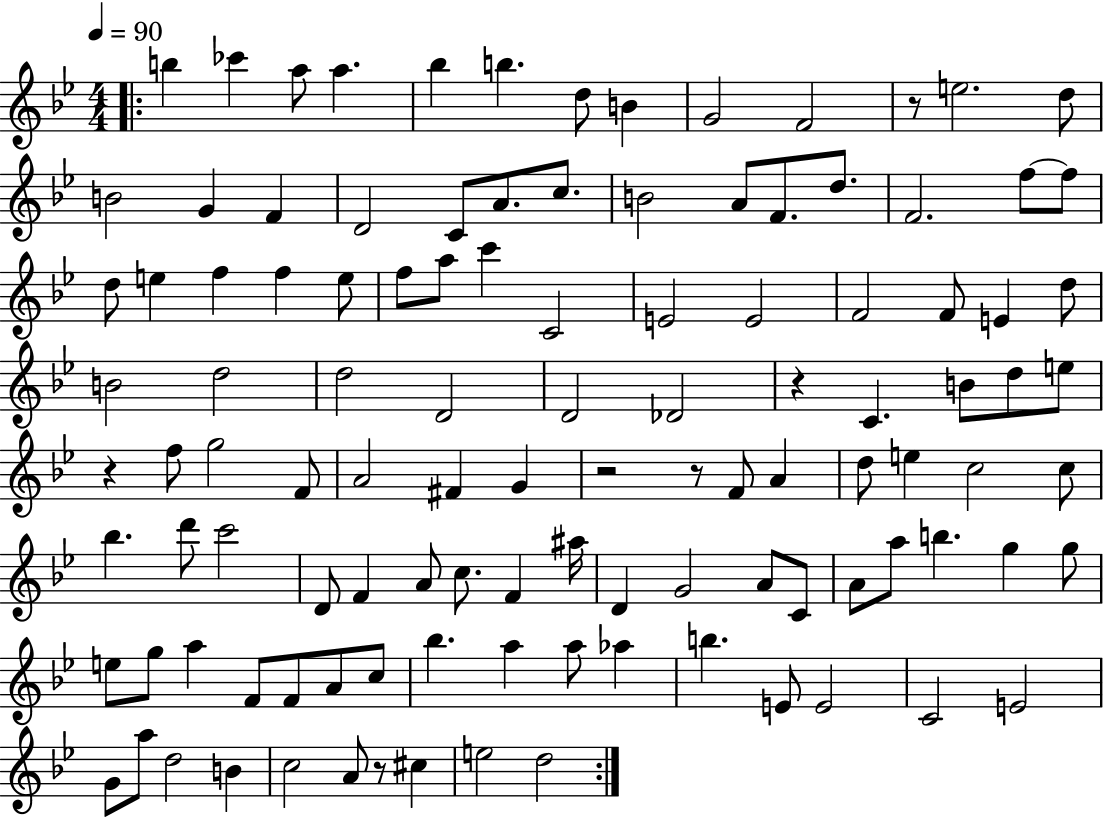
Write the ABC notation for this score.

X:1
T:
M:4/4
L:1/8
Q:1/4=90
K:Bb
|: =b2 _c'2 a a3 | b2 =b3 d =B2 | G4 F4 | z =e6 d |
=B4 G2 F2 | D4 C A3/2 c3/2 | =B4 A F3/2 d3/2 | F6 f- f |
d =e2 f2 f2 =e | f a c'2 C4 | =E4 =E4 | F4 F =E2 d |
=B4 d4 | d4 D4 | D4 _D4 | z2 C3 =B d =e |
z2 f g4 F | A4 ^F2 G2 | z4 z F A2 | d =e2 c4 c |
b3 d' c'4 | D F2 A c3/2 F2 ^a/2 | D2 G4 A C | A a =b3 g2 g |
=e g a2 F F A c | b3 a2 a _a2 | =b3 =E =E4 | C4 =E4 |
G a d4 =B2 | c4 A z ^c2 | =e4 d4 :|